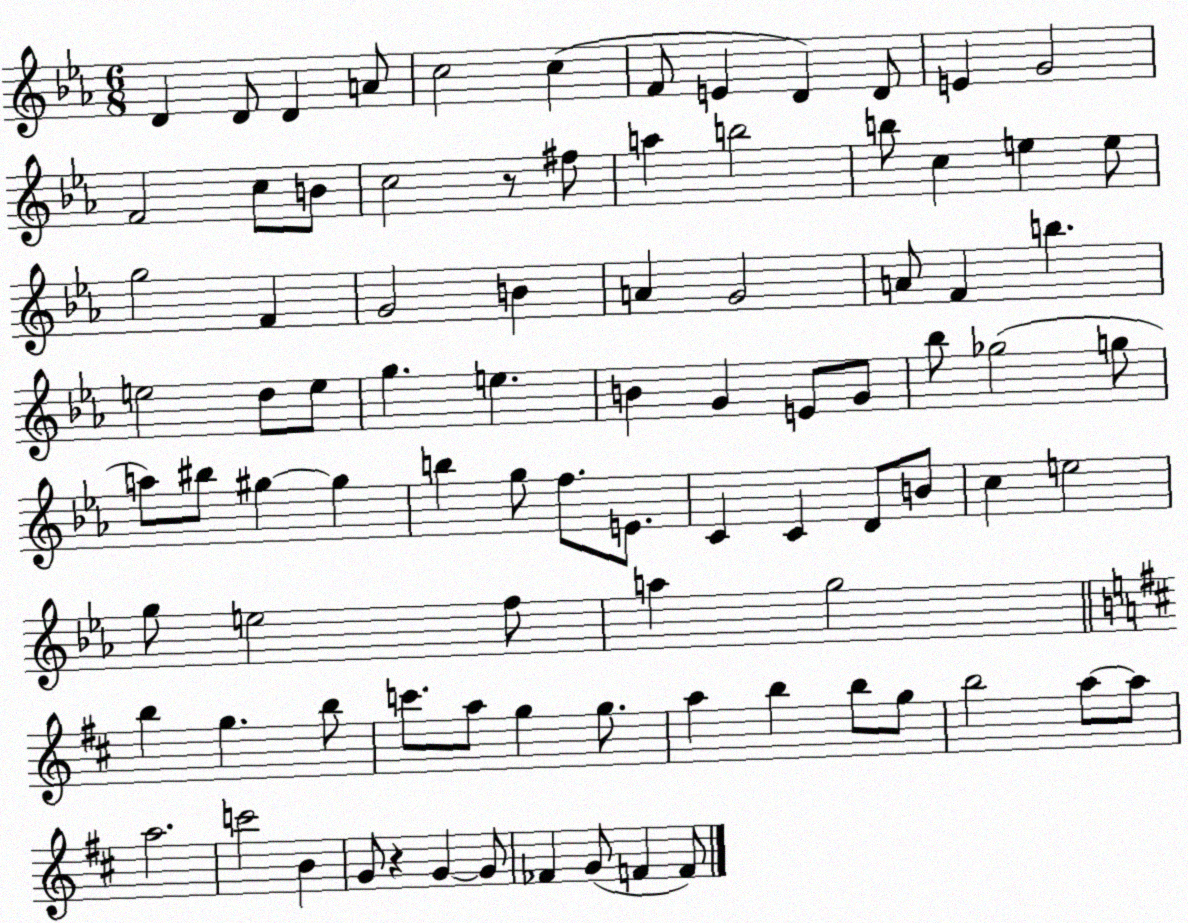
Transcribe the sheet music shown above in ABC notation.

X:1
T:
M:6/8
L:1/8
K:Eb
D2 D D2 =A | c4 (c2 | F =E2 D2) D | =E2 G4 |
F4 c =B | c4 z ^f | =a2 =b4 | =b c2 =e2 =e |
g4 F2 | G4 =B2 | =A2 G4 | =A F2 =b3 |
=e4 d =e | g3 =e3 | =B2 G2 =E G | b (_g4 =g |
=a) ^b ^g2- ^g2 | =b2 g f3/2 =E3/2 | C2 C2 D =B | c2 =e4 |
g =e4 f | =a2 g4 ||
K:Bm
b2 g3 b | =c'3/2 a g2 g3/2 | a2 b2 b g | b4 a- a |
a6 | =c'4 B2 | G z2 G2- G | _F2 (G =F2 =F) |]